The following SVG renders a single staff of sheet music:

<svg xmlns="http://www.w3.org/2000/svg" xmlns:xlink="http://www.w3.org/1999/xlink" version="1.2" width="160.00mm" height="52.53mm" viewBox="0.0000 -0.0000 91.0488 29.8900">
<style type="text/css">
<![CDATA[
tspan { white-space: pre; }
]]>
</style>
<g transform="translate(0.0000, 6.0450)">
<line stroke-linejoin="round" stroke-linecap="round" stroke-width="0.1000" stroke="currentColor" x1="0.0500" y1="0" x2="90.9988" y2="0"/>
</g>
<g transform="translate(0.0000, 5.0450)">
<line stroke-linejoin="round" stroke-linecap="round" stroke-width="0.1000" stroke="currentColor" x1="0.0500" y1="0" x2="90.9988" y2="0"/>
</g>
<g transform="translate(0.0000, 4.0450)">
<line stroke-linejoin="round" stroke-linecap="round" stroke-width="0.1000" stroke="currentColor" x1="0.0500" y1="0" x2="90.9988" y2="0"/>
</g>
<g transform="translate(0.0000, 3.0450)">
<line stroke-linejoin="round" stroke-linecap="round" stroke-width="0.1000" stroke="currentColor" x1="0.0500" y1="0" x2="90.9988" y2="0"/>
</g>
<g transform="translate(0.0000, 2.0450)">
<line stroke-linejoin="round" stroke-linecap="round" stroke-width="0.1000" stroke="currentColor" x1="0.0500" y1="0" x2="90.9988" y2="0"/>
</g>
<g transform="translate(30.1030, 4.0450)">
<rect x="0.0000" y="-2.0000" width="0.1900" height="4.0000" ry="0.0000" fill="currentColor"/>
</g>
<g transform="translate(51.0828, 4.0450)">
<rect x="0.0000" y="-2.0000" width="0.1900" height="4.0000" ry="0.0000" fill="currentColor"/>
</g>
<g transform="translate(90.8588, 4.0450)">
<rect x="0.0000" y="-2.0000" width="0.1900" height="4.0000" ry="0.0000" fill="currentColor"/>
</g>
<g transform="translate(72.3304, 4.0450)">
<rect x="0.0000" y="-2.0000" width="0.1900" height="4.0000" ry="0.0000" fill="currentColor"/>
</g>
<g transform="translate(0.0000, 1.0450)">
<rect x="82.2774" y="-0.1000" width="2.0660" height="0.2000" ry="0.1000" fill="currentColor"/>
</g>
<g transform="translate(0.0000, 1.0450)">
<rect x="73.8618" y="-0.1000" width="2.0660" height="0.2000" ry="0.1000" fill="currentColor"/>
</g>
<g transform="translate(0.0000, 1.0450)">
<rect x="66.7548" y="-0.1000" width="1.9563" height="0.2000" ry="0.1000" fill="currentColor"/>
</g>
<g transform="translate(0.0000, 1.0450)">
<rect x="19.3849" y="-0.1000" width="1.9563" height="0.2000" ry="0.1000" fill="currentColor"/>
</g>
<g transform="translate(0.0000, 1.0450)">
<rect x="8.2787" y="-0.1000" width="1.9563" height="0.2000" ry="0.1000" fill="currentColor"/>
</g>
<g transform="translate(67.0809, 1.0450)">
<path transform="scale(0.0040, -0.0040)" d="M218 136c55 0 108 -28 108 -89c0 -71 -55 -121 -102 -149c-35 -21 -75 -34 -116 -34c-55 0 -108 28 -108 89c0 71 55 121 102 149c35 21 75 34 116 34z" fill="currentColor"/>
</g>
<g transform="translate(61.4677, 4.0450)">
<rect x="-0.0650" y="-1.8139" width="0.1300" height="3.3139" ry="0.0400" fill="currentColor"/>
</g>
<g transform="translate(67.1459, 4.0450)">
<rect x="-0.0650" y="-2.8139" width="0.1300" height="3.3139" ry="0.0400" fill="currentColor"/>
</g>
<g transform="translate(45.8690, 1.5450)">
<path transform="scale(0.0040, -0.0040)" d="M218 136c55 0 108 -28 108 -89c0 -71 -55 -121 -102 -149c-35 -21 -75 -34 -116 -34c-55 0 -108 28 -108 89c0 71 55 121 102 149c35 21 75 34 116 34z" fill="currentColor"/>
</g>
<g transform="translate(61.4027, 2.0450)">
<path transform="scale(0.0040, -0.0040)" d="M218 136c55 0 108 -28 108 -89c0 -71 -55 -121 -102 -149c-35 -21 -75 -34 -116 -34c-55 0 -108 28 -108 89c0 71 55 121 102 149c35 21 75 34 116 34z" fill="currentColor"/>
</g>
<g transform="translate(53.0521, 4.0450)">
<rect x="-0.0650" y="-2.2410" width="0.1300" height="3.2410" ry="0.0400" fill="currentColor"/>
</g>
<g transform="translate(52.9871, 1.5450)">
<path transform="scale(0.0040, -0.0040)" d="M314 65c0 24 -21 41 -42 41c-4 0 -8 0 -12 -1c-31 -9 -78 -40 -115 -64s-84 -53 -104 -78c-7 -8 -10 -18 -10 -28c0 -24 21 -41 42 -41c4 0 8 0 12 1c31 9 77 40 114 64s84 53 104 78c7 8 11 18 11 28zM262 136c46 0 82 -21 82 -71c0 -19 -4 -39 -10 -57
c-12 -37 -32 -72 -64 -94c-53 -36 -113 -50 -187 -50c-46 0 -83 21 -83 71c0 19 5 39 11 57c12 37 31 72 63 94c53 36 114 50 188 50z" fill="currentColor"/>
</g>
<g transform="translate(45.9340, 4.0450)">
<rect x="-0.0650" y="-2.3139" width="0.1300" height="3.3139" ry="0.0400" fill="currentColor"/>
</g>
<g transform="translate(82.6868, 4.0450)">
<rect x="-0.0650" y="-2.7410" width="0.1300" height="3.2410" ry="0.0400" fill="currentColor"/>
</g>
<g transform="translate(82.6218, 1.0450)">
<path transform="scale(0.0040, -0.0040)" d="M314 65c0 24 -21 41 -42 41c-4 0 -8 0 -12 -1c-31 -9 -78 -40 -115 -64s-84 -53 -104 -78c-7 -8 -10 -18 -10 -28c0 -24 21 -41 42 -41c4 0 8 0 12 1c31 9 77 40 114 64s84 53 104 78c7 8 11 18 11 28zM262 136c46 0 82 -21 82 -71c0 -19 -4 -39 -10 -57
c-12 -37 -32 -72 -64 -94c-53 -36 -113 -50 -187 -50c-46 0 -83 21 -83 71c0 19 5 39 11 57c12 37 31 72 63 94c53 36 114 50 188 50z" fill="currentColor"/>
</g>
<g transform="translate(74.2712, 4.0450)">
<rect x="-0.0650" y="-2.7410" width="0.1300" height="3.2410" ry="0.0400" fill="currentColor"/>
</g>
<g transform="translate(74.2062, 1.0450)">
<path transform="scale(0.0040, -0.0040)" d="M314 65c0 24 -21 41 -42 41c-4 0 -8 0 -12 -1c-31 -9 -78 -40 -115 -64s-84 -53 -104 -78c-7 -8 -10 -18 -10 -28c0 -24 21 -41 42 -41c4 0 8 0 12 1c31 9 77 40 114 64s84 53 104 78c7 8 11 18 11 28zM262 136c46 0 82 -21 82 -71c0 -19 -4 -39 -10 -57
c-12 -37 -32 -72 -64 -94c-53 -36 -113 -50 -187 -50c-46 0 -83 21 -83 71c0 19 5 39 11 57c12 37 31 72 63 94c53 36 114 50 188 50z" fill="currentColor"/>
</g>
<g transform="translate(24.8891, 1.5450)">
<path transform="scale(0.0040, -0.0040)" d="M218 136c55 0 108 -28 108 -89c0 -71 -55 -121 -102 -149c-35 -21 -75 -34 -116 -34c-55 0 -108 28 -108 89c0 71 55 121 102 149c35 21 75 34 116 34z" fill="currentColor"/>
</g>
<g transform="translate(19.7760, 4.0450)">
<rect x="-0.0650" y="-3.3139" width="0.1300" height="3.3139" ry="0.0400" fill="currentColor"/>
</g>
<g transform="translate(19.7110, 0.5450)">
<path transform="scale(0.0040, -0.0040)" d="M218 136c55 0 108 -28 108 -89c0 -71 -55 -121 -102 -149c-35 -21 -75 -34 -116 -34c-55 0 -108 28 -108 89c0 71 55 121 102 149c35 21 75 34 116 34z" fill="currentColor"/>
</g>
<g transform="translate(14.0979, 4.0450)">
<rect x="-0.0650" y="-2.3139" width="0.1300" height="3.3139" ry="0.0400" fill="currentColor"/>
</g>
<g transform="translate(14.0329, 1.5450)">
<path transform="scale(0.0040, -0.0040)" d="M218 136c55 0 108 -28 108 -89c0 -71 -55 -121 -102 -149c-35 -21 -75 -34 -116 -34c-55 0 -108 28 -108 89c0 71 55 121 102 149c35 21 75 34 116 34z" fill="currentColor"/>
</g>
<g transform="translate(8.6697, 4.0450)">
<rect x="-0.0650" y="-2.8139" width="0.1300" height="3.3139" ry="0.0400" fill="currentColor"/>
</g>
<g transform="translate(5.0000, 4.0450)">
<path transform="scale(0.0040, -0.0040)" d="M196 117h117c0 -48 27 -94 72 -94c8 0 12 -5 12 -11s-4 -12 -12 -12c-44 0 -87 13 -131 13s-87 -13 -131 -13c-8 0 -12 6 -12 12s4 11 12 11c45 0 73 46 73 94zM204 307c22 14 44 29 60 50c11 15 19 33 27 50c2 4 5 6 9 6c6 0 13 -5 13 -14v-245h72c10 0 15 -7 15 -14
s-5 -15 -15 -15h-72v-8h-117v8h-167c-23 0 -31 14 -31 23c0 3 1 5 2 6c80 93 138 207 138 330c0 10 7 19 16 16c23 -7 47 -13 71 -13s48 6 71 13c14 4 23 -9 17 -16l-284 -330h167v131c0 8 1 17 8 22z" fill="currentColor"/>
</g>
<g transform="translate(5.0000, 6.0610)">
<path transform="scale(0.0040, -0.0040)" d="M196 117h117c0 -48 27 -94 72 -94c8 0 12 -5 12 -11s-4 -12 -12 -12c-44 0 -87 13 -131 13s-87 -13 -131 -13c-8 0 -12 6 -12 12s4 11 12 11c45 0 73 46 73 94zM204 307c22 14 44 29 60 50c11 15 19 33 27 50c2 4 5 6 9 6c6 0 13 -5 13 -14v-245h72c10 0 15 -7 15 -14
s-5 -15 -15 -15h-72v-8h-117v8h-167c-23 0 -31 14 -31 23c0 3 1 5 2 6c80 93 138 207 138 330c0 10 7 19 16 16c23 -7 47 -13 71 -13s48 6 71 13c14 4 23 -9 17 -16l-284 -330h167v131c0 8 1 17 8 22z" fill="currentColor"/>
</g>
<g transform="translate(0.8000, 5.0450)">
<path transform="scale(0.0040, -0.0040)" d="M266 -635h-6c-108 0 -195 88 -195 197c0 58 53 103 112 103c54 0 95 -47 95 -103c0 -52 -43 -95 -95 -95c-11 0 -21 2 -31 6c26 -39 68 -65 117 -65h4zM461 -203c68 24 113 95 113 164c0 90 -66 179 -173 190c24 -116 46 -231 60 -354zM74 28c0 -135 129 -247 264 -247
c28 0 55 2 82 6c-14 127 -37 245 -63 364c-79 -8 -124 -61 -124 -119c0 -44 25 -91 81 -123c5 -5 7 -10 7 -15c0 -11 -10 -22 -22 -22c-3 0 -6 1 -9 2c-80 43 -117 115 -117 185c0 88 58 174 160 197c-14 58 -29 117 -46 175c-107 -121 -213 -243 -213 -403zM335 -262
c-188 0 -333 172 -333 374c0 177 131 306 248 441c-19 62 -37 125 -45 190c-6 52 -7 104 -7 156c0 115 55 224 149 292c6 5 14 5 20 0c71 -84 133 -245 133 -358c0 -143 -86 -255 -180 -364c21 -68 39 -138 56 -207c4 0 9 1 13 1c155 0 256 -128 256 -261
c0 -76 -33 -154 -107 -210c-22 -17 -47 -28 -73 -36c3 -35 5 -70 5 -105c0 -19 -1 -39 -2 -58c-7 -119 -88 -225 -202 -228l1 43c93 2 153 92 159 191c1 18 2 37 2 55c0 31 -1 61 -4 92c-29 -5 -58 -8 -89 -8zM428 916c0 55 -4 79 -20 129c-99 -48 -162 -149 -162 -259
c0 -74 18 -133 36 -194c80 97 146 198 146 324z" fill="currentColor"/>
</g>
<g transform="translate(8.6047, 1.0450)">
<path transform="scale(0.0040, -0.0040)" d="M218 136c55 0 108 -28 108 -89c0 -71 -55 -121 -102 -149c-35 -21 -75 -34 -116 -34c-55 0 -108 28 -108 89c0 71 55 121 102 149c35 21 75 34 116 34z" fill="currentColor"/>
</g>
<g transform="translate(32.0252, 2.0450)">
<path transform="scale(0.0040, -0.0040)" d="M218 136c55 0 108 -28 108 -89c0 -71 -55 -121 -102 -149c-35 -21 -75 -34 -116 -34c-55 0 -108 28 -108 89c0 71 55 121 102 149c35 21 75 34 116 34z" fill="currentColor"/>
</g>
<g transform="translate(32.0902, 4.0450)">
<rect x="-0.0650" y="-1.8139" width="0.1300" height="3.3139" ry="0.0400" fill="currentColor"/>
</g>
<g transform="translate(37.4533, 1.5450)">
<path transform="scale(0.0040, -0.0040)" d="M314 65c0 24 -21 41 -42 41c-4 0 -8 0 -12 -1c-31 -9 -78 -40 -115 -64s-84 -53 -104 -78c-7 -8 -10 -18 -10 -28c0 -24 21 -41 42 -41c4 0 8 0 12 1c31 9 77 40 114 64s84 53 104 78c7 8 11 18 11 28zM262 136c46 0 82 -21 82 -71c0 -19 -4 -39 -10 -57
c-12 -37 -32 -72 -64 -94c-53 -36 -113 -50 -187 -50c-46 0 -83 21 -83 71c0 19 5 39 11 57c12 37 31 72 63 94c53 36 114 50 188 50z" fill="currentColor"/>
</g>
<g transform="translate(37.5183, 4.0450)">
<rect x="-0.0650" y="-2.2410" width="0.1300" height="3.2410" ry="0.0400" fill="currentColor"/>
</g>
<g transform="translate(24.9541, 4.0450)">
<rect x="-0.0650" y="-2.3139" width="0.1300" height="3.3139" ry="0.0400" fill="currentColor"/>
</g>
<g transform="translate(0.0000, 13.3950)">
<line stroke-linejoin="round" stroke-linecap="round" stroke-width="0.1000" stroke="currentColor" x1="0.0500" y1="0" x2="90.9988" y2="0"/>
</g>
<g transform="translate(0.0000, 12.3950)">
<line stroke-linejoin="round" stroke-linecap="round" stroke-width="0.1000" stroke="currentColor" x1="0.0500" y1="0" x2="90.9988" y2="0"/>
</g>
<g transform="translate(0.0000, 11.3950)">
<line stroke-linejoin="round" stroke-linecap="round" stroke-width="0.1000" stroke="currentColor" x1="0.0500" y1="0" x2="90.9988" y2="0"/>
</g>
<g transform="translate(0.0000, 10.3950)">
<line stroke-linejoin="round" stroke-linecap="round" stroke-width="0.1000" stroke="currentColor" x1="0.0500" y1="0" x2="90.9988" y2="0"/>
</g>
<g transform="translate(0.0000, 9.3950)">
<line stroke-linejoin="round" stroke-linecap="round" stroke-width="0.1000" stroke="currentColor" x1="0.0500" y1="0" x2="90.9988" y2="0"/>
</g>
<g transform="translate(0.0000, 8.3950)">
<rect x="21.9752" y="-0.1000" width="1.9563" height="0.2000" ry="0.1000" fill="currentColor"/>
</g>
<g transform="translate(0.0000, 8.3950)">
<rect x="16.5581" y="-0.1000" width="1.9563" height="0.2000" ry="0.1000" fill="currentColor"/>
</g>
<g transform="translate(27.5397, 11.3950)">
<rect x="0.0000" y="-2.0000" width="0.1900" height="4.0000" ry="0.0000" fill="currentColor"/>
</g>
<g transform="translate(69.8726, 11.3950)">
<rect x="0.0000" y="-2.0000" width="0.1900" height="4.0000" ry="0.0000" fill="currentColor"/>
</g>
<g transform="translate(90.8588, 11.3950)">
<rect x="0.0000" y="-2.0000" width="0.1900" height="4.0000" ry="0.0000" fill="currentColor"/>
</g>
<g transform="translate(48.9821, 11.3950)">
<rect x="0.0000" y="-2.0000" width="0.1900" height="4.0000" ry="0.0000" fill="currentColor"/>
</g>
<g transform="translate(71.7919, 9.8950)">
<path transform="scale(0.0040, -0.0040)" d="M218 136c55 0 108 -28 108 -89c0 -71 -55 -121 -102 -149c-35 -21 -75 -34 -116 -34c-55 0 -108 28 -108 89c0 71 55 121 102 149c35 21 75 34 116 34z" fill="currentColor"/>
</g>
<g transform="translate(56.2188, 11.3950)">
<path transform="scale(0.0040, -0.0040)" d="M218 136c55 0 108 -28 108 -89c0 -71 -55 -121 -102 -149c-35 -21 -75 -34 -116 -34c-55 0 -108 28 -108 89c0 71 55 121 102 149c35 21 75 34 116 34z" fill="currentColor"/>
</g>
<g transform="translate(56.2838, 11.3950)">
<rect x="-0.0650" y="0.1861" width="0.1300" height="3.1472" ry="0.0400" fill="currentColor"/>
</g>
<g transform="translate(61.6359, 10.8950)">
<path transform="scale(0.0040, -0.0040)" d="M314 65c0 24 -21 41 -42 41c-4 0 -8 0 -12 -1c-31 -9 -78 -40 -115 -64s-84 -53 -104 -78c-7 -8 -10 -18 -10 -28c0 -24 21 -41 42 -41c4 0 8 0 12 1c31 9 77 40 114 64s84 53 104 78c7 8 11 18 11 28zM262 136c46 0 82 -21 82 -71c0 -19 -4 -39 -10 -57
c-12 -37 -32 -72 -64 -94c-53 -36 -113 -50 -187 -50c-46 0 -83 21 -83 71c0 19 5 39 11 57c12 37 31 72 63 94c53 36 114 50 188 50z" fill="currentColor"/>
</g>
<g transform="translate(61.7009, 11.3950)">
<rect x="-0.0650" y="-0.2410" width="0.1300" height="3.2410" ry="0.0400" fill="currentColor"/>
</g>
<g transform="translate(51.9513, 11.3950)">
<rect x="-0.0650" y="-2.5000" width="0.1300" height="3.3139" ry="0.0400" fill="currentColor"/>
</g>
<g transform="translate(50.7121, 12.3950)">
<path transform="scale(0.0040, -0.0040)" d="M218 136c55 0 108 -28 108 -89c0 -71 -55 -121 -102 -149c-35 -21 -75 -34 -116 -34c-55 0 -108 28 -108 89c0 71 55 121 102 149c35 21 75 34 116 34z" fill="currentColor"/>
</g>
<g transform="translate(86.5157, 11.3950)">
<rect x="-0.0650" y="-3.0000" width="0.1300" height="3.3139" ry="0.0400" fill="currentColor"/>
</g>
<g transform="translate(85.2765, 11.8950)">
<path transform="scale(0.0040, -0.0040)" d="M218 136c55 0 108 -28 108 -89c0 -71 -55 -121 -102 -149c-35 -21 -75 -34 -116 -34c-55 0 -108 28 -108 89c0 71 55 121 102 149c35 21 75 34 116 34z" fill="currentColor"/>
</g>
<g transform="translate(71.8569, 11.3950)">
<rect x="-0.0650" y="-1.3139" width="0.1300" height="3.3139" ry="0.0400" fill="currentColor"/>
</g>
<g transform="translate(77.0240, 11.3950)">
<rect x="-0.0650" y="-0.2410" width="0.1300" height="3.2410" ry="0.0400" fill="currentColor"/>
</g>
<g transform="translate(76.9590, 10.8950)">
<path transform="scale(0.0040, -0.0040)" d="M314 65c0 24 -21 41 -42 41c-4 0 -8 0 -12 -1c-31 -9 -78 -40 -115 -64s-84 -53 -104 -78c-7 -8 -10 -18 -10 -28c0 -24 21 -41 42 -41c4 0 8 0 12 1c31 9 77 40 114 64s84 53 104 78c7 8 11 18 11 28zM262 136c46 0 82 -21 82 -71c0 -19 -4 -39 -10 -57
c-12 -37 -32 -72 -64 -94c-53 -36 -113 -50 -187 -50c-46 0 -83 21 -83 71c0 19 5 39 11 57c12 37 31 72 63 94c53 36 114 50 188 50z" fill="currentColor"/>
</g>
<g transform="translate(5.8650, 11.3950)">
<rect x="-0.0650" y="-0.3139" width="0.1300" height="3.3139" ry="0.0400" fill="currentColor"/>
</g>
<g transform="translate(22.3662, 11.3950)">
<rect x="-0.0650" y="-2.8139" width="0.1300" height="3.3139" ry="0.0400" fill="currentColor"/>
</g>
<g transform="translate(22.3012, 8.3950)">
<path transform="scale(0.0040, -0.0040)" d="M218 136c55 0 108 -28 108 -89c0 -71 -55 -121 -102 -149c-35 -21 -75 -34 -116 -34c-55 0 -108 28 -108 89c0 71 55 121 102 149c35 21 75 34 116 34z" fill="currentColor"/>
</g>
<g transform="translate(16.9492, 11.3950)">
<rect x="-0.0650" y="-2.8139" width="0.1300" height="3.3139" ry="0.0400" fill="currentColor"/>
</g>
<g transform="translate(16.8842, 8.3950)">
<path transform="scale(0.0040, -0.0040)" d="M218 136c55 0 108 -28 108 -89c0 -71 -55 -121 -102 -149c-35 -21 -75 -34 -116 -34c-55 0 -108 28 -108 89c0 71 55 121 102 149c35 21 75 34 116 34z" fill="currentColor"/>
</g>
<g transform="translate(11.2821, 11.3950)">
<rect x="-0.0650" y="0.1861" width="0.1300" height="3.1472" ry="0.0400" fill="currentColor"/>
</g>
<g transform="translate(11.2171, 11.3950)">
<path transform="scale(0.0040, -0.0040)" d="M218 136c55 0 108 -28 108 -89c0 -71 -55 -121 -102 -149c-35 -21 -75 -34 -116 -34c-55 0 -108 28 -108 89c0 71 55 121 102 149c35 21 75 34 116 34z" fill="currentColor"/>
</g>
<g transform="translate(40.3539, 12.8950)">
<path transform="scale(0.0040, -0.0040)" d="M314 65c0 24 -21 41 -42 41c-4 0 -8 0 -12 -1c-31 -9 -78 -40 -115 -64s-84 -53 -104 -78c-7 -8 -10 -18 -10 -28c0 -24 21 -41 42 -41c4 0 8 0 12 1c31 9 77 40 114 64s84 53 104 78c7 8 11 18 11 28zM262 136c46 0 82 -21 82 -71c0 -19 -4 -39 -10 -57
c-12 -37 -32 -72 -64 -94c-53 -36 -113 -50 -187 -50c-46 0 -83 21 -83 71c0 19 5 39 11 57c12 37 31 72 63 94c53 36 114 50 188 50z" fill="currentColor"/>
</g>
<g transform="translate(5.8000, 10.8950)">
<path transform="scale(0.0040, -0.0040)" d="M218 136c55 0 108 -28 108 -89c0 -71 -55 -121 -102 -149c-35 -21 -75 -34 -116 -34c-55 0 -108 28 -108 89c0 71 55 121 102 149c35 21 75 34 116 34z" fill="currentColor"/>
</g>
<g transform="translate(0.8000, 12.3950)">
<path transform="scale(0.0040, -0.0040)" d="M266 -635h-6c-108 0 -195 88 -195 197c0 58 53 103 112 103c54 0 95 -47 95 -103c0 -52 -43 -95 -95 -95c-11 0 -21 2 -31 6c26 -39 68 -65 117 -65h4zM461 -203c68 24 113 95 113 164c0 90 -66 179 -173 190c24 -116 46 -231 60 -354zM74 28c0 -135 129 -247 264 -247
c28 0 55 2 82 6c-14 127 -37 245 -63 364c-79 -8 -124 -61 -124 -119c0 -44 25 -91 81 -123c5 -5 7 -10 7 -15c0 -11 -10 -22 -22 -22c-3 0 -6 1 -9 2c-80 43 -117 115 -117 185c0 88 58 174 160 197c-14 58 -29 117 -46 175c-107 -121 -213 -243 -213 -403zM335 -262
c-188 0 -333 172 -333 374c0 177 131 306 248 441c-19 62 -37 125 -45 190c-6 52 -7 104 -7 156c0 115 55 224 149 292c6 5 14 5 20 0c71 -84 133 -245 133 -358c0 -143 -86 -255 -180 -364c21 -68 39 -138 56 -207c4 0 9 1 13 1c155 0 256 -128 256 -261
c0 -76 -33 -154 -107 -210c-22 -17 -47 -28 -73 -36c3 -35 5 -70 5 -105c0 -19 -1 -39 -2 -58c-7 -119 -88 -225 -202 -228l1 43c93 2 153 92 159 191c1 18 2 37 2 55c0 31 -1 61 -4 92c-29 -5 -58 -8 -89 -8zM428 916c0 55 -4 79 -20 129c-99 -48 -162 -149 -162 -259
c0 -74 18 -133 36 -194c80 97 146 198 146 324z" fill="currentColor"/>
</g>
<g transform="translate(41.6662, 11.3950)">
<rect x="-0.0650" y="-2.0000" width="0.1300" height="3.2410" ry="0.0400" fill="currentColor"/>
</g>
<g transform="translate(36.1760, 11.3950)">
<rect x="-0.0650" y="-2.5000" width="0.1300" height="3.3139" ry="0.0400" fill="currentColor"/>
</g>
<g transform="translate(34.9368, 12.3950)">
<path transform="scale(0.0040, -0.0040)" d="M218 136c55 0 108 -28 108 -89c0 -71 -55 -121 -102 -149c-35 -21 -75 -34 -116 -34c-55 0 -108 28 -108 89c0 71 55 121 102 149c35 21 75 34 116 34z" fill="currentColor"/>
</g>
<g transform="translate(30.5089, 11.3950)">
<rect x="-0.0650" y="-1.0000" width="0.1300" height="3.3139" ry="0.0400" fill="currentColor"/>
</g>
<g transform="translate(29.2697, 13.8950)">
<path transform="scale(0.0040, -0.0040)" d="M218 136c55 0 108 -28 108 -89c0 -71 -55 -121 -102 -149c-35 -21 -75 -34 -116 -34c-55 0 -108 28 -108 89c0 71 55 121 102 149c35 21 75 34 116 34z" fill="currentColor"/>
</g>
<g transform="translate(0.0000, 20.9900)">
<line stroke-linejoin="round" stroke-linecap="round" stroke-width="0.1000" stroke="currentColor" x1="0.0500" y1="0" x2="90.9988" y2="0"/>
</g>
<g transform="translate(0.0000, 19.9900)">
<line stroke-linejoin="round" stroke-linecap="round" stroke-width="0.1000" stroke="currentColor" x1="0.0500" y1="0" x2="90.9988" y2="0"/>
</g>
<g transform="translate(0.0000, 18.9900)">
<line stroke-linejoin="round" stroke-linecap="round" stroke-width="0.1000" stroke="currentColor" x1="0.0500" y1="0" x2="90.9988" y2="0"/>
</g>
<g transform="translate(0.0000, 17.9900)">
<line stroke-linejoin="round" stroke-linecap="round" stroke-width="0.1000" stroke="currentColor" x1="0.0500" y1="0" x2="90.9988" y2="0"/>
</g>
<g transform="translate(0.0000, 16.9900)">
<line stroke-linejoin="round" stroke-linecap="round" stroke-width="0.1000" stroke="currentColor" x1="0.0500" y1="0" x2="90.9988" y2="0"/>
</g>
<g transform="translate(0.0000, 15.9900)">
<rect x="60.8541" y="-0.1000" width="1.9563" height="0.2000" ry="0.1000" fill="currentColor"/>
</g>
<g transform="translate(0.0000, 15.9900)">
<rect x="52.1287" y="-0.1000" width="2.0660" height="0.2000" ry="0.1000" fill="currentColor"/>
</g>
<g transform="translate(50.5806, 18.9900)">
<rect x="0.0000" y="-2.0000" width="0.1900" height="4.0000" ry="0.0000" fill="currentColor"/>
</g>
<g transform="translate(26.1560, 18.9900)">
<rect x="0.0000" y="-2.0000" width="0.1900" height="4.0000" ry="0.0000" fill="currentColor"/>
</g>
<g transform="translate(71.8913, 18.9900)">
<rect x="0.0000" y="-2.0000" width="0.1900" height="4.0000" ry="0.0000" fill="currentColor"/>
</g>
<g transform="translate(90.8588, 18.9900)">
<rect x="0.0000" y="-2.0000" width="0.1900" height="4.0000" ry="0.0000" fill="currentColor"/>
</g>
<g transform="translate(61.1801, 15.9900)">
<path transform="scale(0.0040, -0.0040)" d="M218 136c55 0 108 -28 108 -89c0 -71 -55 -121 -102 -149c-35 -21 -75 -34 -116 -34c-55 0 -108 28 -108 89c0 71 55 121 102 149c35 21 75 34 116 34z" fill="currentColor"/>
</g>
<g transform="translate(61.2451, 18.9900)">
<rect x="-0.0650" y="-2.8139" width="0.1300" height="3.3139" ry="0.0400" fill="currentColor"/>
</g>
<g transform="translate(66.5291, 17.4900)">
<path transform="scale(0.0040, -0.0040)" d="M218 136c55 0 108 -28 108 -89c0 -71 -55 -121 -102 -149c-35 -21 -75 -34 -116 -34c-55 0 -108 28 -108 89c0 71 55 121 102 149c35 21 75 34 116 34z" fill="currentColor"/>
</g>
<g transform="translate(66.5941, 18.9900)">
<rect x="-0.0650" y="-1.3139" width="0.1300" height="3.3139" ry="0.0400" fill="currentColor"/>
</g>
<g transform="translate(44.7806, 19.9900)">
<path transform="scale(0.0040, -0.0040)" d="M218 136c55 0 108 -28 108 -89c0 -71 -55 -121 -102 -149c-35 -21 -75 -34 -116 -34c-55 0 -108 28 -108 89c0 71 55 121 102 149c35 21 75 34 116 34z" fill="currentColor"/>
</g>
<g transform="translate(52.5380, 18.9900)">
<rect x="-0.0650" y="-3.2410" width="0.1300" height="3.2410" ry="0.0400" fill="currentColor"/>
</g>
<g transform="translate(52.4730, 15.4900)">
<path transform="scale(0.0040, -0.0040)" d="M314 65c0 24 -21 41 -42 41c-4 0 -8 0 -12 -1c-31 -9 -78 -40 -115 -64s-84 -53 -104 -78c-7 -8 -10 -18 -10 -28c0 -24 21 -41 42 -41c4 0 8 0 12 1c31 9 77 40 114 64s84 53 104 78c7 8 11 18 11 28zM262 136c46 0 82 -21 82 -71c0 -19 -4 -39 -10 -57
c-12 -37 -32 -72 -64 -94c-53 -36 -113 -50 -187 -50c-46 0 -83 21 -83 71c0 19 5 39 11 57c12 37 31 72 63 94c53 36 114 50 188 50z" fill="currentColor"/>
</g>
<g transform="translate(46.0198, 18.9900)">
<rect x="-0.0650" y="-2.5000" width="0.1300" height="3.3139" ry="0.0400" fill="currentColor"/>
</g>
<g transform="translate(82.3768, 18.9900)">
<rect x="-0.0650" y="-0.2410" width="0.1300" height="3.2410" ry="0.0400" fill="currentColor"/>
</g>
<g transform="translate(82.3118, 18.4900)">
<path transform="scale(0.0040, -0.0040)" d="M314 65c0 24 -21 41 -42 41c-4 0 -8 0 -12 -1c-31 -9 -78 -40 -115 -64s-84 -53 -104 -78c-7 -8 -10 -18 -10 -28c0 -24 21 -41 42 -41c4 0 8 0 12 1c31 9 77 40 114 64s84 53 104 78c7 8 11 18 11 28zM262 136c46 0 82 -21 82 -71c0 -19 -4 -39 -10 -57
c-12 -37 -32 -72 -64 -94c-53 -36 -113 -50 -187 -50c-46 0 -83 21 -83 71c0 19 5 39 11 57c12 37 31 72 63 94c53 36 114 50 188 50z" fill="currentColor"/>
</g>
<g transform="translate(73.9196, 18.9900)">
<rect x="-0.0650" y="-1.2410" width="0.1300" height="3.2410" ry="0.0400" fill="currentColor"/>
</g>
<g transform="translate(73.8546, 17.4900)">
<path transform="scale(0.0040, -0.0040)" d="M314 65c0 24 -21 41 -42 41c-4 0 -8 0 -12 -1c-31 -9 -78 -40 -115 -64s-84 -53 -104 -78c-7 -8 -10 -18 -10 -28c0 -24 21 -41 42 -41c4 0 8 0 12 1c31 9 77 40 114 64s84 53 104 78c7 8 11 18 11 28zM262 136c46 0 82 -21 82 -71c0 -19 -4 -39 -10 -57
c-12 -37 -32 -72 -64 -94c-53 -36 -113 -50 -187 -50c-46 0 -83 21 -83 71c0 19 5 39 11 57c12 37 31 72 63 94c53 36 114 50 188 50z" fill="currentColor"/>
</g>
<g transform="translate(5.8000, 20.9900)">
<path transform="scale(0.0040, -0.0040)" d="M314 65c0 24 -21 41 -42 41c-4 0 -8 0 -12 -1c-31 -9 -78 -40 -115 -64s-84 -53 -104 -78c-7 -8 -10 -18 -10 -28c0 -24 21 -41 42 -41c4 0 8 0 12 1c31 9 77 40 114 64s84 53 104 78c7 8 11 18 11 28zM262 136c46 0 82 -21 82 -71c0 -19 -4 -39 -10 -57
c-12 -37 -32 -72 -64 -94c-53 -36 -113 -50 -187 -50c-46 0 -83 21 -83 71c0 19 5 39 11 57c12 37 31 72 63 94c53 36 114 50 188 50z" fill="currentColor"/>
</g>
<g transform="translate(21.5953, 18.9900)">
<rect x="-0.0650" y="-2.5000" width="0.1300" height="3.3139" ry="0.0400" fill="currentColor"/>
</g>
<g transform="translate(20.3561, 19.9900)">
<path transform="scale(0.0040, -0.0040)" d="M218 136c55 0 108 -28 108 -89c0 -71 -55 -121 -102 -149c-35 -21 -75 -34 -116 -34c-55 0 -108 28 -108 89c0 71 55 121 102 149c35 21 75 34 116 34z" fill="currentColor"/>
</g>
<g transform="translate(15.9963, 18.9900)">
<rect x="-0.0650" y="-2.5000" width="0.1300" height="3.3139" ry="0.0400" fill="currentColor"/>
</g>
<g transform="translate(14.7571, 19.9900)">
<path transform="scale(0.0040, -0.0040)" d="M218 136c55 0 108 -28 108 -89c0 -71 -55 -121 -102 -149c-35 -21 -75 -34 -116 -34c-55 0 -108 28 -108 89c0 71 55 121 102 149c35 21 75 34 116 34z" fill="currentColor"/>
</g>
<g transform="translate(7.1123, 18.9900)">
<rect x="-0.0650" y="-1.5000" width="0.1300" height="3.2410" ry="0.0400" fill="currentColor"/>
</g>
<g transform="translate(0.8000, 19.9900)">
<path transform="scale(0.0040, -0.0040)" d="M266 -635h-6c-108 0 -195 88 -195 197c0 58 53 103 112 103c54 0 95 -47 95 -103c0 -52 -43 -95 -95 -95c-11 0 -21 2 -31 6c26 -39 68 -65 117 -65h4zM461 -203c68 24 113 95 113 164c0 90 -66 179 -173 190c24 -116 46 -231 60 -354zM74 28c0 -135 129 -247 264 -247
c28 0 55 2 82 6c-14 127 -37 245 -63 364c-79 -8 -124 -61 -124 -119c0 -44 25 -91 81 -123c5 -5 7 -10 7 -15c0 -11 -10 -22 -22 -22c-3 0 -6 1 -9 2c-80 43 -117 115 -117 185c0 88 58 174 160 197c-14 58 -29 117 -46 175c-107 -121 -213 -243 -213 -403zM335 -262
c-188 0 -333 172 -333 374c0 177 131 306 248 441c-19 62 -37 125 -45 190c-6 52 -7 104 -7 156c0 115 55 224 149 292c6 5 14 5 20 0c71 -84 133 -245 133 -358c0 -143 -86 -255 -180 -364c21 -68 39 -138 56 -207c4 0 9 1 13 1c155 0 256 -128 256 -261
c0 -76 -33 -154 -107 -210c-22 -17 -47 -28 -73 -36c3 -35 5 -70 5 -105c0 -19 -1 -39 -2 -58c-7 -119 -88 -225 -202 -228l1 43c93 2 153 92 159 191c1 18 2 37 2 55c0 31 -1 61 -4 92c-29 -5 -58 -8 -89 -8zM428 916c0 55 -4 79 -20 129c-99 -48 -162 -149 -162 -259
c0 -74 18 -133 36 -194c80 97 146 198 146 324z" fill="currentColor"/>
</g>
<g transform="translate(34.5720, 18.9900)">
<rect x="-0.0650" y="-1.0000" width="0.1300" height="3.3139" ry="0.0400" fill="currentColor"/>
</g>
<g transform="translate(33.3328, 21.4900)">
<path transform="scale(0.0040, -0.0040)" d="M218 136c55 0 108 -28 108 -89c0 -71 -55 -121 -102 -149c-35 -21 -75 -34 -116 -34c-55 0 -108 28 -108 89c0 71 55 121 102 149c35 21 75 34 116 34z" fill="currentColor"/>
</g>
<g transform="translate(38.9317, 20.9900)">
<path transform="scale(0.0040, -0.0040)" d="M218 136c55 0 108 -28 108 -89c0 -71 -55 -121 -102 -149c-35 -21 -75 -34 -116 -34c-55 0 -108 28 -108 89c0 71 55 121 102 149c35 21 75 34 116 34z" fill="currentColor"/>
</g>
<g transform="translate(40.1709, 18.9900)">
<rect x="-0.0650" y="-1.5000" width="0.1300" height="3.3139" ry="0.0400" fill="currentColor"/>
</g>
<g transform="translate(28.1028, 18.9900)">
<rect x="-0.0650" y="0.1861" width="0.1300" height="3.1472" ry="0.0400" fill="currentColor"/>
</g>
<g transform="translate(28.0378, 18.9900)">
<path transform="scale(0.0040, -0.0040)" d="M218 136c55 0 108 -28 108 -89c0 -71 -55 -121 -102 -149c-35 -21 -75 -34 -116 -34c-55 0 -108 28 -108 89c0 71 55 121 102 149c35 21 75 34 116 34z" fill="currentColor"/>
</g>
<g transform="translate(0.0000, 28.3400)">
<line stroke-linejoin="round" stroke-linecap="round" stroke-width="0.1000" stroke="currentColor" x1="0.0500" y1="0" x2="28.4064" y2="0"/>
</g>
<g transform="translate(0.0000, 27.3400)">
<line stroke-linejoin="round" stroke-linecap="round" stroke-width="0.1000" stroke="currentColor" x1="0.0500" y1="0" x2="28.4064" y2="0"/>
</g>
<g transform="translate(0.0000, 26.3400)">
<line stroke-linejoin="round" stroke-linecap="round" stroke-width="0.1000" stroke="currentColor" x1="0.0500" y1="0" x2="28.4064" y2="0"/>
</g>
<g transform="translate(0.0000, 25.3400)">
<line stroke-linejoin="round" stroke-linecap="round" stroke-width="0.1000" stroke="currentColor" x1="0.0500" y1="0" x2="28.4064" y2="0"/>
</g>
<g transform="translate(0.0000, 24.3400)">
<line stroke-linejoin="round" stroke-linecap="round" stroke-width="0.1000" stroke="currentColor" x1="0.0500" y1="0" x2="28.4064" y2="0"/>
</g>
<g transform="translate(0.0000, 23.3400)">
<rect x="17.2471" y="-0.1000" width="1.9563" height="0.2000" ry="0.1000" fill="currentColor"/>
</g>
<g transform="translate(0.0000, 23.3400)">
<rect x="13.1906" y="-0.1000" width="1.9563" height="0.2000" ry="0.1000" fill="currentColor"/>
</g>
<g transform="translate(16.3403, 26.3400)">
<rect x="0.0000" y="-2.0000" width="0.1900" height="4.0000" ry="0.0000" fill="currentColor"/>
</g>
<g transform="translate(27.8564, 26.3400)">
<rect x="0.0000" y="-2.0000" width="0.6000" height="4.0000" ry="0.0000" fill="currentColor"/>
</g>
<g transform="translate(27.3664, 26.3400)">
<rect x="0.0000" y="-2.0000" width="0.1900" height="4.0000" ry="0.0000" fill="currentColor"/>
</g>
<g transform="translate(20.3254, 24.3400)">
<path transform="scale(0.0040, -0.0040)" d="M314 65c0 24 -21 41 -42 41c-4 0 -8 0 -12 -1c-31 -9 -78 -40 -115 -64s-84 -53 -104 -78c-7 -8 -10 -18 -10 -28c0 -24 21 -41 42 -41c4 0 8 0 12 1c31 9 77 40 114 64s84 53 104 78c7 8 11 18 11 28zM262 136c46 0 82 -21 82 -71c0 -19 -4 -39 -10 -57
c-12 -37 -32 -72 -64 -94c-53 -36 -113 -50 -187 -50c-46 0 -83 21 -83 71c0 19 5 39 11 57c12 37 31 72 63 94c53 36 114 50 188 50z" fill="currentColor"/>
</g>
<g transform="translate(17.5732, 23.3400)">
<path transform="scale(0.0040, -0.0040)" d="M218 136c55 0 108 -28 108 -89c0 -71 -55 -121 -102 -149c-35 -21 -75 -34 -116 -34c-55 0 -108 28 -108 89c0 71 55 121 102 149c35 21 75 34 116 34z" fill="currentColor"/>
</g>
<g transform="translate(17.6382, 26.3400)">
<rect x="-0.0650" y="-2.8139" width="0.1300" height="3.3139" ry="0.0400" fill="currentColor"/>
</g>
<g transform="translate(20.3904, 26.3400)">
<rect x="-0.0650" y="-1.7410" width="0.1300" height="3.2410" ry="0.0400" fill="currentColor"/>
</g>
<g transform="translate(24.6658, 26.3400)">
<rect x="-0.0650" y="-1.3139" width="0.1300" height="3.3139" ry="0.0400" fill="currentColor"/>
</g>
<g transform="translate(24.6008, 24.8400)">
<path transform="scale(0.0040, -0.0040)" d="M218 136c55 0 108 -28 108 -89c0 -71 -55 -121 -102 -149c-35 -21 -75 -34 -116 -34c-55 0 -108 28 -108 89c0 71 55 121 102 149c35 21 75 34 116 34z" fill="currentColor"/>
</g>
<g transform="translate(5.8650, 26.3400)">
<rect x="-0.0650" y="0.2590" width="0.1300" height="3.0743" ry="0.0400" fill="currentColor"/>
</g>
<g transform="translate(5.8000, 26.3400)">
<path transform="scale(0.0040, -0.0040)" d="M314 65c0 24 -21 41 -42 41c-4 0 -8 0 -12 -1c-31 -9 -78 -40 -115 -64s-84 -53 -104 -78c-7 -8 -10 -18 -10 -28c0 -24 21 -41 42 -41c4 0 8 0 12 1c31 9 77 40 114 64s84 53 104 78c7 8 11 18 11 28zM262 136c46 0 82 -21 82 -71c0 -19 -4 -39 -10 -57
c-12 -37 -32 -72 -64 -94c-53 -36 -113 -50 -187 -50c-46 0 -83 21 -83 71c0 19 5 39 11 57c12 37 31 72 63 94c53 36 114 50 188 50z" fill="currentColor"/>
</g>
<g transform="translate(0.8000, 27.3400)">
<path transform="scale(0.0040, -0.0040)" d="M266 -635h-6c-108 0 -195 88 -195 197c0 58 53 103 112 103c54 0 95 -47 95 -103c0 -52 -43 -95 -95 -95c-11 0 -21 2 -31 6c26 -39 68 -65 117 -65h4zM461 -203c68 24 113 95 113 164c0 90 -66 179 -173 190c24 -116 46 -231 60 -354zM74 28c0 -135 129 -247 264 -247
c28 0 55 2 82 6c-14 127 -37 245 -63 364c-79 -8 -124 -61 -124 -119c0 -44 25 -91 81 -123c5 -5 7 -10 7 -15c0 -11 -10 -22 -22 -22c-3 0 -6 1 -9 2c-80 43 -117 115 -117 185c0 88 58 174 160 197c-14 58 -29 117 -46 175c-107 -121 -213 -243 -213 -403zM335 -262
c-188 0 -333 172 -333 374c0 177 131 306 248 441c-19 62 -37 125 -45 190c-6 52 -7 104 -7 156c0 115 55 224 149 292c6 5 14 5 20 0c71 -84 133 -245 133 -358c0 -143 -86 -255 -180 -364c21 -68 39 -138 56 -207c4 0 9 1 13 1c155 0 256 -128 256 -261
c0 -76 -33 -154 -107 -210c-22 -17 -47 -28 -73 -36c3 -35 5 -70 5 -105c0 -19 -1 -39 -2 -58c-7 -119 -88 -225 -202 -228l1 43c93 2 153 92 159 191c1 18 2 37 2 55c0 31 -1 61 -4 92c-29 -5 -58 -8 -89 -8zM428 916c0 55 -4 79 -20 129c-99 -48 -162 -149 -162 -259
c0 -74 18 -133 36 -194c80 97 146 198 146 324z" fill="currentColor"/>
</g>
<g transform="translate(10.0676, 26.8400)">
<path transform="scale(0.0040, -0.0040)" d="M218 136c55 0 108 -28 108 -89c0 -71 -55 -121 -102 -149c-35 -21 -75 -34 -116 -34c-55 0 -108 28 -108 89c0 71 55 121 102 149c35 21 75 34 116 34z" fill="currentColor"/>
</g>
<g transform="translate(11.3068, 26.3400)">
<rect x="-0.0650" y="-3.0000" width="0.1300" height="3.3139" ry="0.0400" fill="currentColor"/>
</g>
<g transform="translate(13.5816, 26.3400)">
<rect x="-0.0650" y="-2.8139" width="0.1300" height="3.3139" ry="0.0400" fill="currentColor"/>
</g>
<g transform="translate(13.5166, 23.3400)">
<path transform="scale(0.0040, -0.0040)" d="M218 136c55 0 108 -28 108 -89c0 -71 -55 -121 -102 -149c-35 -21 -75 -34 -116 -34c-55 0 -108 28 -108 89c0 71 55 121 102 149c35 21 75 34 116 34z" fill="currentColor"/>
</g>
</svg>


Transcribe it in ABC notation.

X:1
T:
M:4/4
L:1/8
K:C
a2 g2 b2 g2 | f2 g4 g2 | g4 f2 a2 | a4 a4 |
c2 B2 a2 a2 | D2 G2 F4 | G2 B2 c4 | e2 c4 A2 |
E4 G2 G2 | B2 D2 E2 G2 | b4 a2 e2 | e4 c4 |
B4 A2 a2 | a2 f4 e2 |]